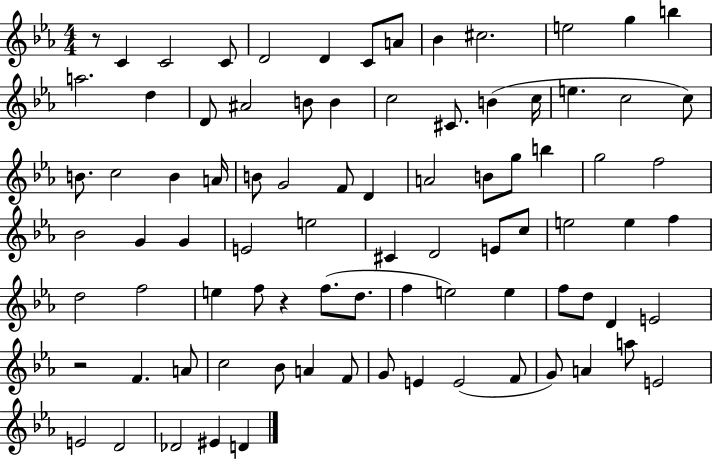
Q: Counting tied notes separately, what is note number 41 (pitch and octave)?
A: G4